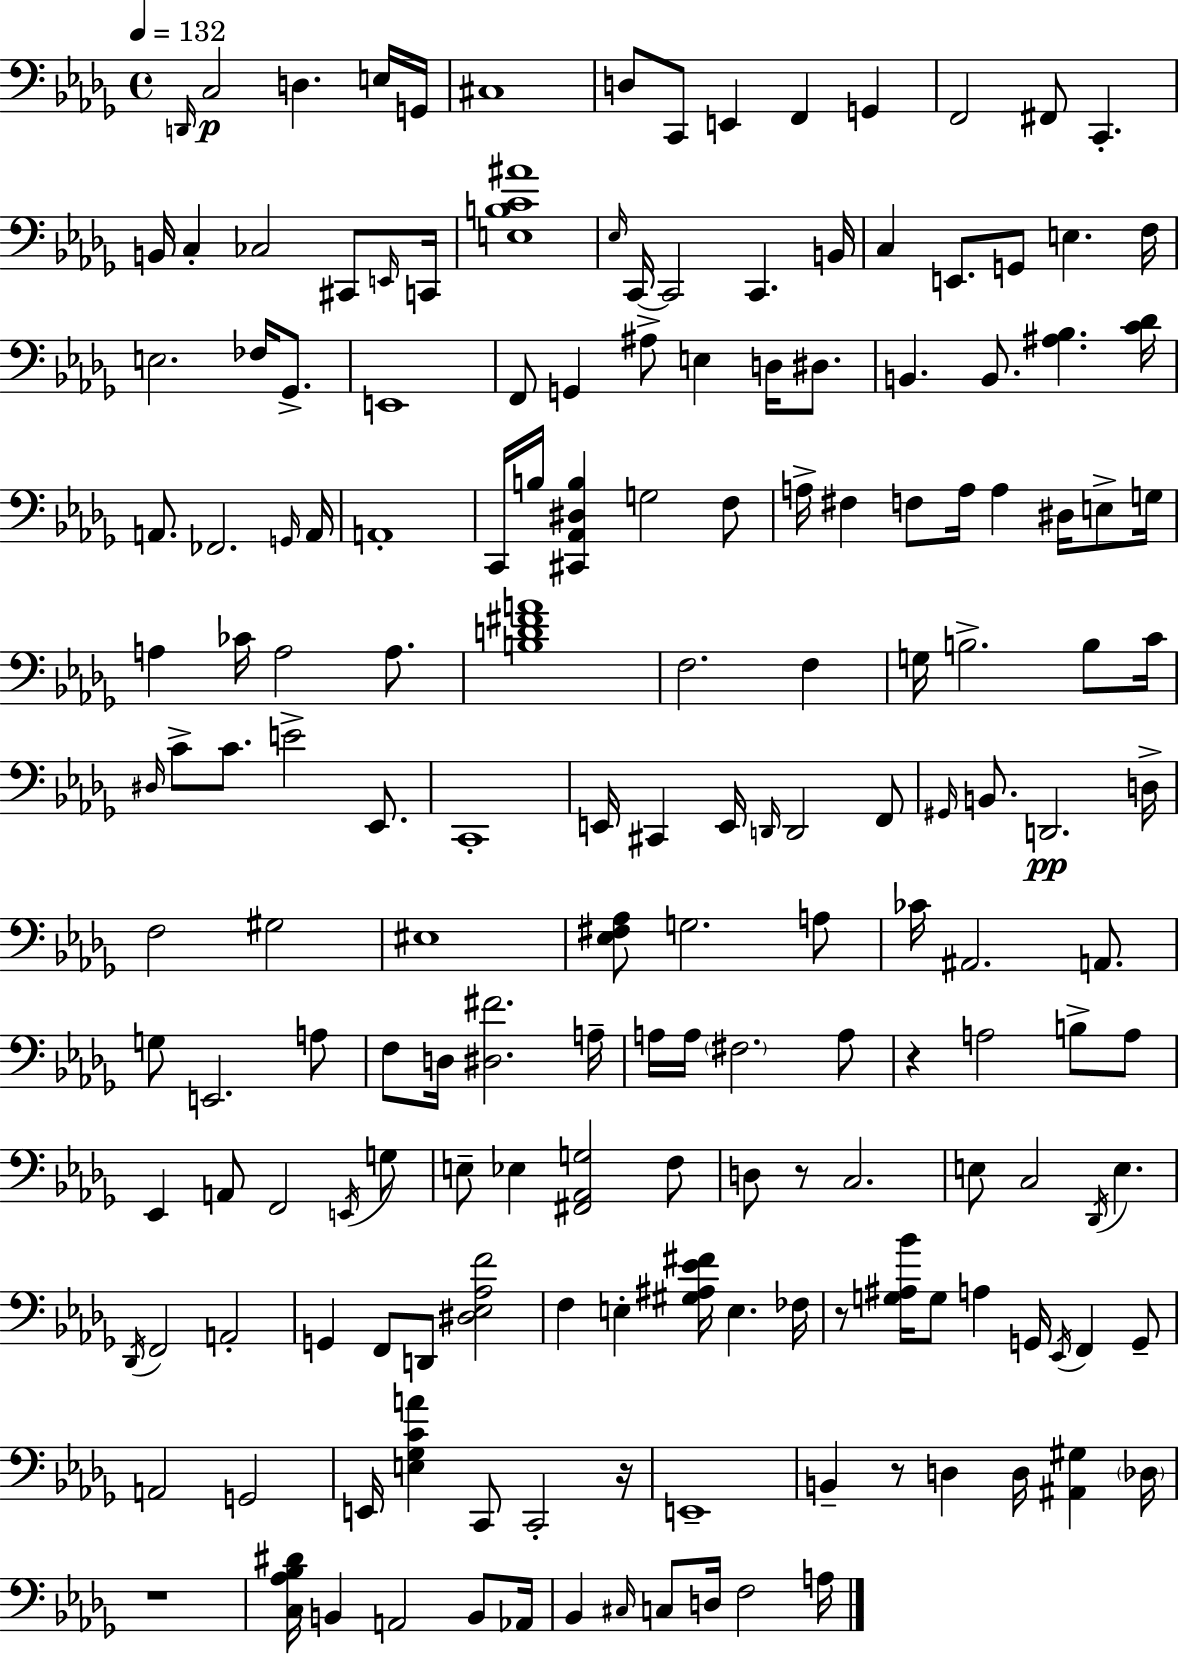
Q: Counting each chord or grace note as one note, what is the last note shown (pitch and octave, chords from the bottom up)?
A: A3